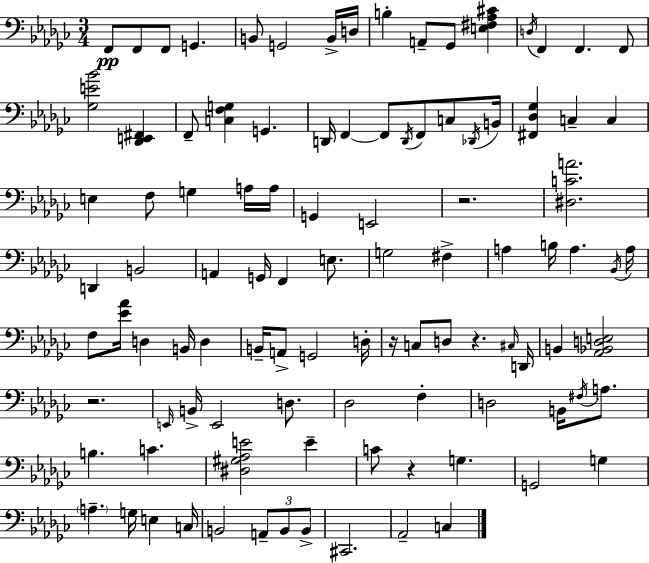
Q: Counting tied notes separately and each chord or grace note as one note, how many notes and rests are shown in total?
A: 102